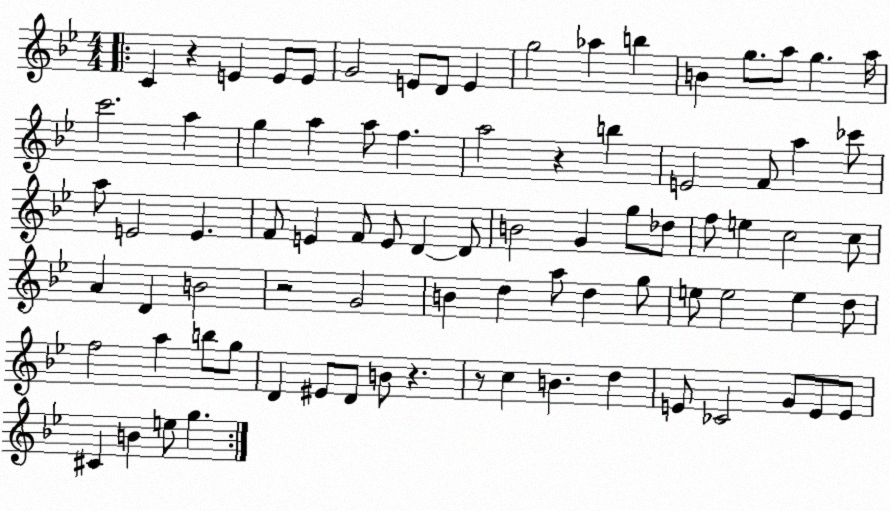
X:1
T:
M:4/4
L:1/8
K:Bb
|: C2 z2 =E2 =E =E | G4 =E D =E2 | g4 _a2 =b2 | =B2 g3/2 a g3 a/2 |
c'6 a2 | g2 a2 a f3 | a4 z2 =b2 | =E4 F a2 _c' |
a =E4 =E3 | F =E2 F =E D2- D | =B4 G2 g _d | f =e2 c4 c |
A2 D2 =B4 | z4 G4 | =B2 d2 a d2 g | =e =e4 =e2 d |
f4 a2 =b g | D2 ^E D =B z3 | z c2 =B3 d2 | =E _C4 G =E =E |
^C2 =B2 =e g3 :|